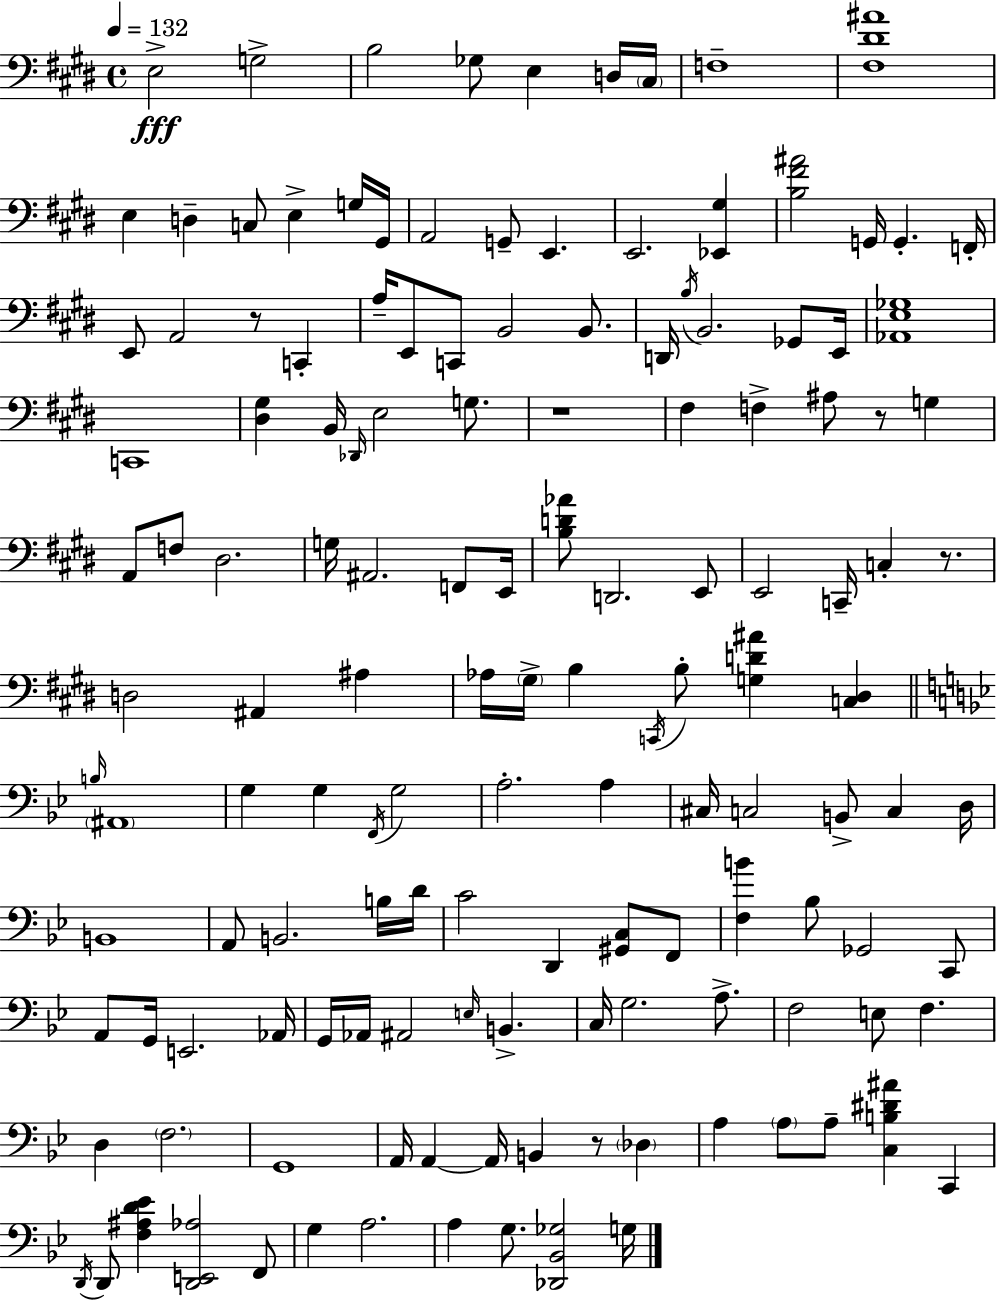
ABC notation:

X:1
T:
M:C
L:1/8
Q:1/4=132
K:E clef=bass
!fff!!accent!E,4 !accent!=G,4 | B,4 _G, E,2 =D,/2 C,/2 | !tenuto!=F,8 | [F,D^A]8 |
E,2 !tenuto!=D,2 =C, !accent!E,2 =G,/2 ^G,,/2 | A,,4 !tenuto!=G,, E,,3 | E,,6 [_E,,G,]2 | [B,F^A]4 =G,,/2 .=G,,3 .=F,,/2 |
E,, A,,4 z .=C,,2 | !tenuto!A,/2 E,, =C,, B,,4 B,,3/2 | =D,,/2 {/B,/2} B,,6 _G,, E,,/2 | [_A,,E,_G,]8 |
=C,,8 | [D,G,]2 B,,/2 {_D,,/2} E,4 =G,3/2 | z8 | F,2 !accent!=F,2 ^A, z =G,2 |
A,, =F, D,6 | =G,/2 ^A,,6 =F,, E,,/2 | [B,=D_A] =D,,6 E,, | E,,4 !tenuto!=C,,/2 .=C,2 z3/2 |
=D,4 ^A,,2 ^A,2 | _A,/2 !accent!G,/2 B,2 {/=C,,/2} .B, [=G,=D^A]2 [=C,^D,]2 ||
K:Bb clef=bass
{=B,/2} ^A,,8 | G,2 G,2 {/F,,/2} G,4 | .A,6 A,2 | ^C,/2 =C,4 !accent!=B,, =C,2 D,/2 |
=B,,8 | A,, =B,,6 =B,/2 D/2 | C4 D,,2 [^G,,C,] F,, | [F,=B]2 _B, _G,,4 C,, |
A,, G,,/2 =E,,6 _A,,/2 | G,,/2 _A,,/2 ^A,,4 {=E,/2} !accent!=B,,3 | C,/2 G,6 !accent!A,3/2 | F,4 =E, F,3 |
D,2 F,6 | G,,8 | A,,/2 A,,2- A,,/2 =B,,2 z _D,2 | A,2 A, !tenuto!A, [C,=B,^D^A]2 C,,2 |
{/D,,/2} D,, [F,^A,DE]2 [D,,=E,,_A,]4 F,, | G,2 A,6 | A,2 G,3/2 [_D,,B,,_G,]4 =G,/2 |]